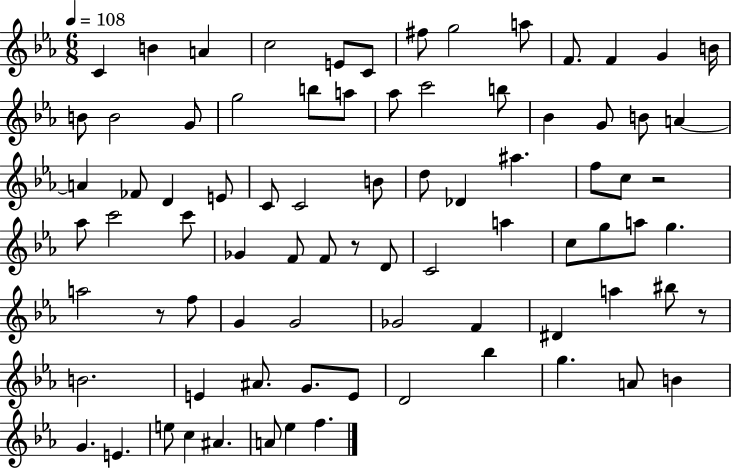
X:1
T:
M:6/8
L:1/8
Q:1/4=108
K:Eb
C2 =B2 =A2 | c4 =E C | ^f g4 =a | F3/2 F2 G2 =B/2 |
=B =B4 G | g4 =b =a | a c'4 =b | B2 G =B =A2- |
=A2 _F D2 =E | C C4 =B | d _D2 ^a3 | f c z4 |
a c'4 c' | _G2 F F z D | C4 =a2 | c g =a g3 |
=a4 z f | G2 G4 | _G4 F2 | ^D2 =a2 ^b z |
=B6 | =E2 ^A3/2 G3/2 =E | D4 b2 | g3 =A =B2 |
G3 =E3 | =e c2 ^A3 | =A e2 f3 |]